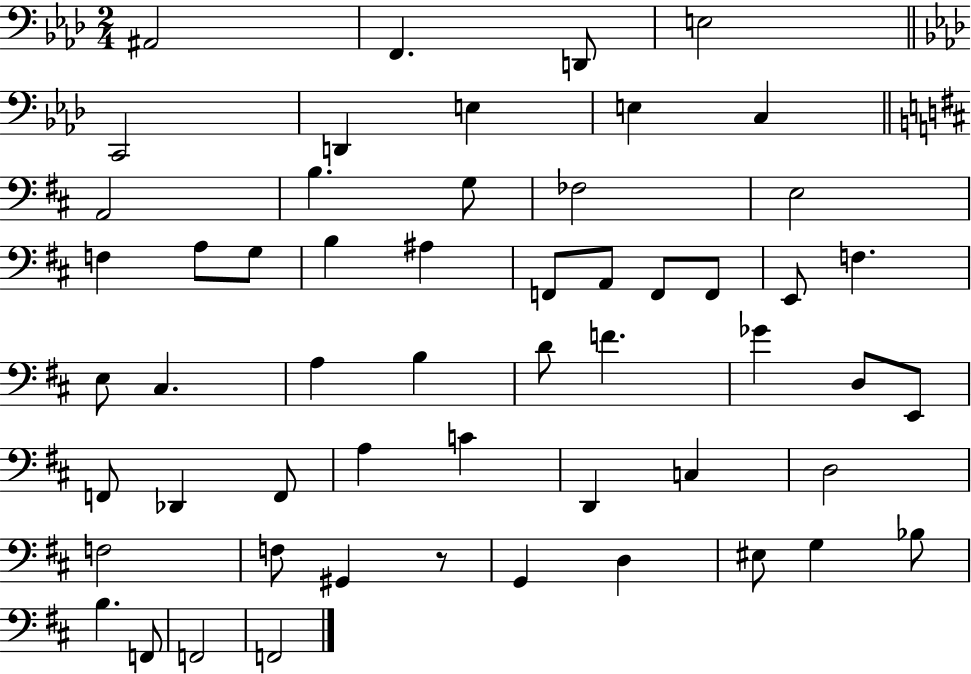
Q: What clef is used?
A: bass